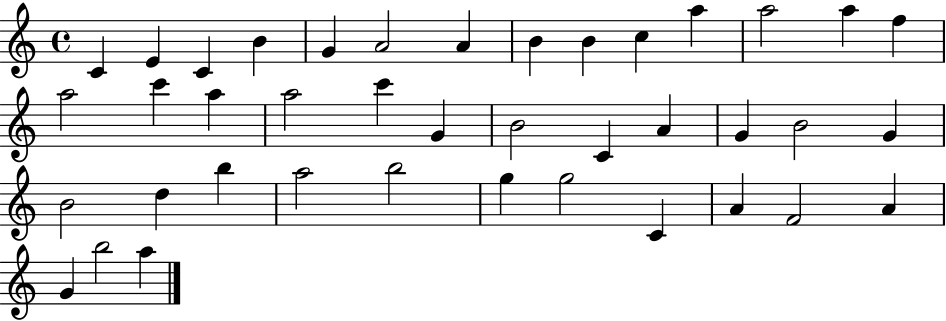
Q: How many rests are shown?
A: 0